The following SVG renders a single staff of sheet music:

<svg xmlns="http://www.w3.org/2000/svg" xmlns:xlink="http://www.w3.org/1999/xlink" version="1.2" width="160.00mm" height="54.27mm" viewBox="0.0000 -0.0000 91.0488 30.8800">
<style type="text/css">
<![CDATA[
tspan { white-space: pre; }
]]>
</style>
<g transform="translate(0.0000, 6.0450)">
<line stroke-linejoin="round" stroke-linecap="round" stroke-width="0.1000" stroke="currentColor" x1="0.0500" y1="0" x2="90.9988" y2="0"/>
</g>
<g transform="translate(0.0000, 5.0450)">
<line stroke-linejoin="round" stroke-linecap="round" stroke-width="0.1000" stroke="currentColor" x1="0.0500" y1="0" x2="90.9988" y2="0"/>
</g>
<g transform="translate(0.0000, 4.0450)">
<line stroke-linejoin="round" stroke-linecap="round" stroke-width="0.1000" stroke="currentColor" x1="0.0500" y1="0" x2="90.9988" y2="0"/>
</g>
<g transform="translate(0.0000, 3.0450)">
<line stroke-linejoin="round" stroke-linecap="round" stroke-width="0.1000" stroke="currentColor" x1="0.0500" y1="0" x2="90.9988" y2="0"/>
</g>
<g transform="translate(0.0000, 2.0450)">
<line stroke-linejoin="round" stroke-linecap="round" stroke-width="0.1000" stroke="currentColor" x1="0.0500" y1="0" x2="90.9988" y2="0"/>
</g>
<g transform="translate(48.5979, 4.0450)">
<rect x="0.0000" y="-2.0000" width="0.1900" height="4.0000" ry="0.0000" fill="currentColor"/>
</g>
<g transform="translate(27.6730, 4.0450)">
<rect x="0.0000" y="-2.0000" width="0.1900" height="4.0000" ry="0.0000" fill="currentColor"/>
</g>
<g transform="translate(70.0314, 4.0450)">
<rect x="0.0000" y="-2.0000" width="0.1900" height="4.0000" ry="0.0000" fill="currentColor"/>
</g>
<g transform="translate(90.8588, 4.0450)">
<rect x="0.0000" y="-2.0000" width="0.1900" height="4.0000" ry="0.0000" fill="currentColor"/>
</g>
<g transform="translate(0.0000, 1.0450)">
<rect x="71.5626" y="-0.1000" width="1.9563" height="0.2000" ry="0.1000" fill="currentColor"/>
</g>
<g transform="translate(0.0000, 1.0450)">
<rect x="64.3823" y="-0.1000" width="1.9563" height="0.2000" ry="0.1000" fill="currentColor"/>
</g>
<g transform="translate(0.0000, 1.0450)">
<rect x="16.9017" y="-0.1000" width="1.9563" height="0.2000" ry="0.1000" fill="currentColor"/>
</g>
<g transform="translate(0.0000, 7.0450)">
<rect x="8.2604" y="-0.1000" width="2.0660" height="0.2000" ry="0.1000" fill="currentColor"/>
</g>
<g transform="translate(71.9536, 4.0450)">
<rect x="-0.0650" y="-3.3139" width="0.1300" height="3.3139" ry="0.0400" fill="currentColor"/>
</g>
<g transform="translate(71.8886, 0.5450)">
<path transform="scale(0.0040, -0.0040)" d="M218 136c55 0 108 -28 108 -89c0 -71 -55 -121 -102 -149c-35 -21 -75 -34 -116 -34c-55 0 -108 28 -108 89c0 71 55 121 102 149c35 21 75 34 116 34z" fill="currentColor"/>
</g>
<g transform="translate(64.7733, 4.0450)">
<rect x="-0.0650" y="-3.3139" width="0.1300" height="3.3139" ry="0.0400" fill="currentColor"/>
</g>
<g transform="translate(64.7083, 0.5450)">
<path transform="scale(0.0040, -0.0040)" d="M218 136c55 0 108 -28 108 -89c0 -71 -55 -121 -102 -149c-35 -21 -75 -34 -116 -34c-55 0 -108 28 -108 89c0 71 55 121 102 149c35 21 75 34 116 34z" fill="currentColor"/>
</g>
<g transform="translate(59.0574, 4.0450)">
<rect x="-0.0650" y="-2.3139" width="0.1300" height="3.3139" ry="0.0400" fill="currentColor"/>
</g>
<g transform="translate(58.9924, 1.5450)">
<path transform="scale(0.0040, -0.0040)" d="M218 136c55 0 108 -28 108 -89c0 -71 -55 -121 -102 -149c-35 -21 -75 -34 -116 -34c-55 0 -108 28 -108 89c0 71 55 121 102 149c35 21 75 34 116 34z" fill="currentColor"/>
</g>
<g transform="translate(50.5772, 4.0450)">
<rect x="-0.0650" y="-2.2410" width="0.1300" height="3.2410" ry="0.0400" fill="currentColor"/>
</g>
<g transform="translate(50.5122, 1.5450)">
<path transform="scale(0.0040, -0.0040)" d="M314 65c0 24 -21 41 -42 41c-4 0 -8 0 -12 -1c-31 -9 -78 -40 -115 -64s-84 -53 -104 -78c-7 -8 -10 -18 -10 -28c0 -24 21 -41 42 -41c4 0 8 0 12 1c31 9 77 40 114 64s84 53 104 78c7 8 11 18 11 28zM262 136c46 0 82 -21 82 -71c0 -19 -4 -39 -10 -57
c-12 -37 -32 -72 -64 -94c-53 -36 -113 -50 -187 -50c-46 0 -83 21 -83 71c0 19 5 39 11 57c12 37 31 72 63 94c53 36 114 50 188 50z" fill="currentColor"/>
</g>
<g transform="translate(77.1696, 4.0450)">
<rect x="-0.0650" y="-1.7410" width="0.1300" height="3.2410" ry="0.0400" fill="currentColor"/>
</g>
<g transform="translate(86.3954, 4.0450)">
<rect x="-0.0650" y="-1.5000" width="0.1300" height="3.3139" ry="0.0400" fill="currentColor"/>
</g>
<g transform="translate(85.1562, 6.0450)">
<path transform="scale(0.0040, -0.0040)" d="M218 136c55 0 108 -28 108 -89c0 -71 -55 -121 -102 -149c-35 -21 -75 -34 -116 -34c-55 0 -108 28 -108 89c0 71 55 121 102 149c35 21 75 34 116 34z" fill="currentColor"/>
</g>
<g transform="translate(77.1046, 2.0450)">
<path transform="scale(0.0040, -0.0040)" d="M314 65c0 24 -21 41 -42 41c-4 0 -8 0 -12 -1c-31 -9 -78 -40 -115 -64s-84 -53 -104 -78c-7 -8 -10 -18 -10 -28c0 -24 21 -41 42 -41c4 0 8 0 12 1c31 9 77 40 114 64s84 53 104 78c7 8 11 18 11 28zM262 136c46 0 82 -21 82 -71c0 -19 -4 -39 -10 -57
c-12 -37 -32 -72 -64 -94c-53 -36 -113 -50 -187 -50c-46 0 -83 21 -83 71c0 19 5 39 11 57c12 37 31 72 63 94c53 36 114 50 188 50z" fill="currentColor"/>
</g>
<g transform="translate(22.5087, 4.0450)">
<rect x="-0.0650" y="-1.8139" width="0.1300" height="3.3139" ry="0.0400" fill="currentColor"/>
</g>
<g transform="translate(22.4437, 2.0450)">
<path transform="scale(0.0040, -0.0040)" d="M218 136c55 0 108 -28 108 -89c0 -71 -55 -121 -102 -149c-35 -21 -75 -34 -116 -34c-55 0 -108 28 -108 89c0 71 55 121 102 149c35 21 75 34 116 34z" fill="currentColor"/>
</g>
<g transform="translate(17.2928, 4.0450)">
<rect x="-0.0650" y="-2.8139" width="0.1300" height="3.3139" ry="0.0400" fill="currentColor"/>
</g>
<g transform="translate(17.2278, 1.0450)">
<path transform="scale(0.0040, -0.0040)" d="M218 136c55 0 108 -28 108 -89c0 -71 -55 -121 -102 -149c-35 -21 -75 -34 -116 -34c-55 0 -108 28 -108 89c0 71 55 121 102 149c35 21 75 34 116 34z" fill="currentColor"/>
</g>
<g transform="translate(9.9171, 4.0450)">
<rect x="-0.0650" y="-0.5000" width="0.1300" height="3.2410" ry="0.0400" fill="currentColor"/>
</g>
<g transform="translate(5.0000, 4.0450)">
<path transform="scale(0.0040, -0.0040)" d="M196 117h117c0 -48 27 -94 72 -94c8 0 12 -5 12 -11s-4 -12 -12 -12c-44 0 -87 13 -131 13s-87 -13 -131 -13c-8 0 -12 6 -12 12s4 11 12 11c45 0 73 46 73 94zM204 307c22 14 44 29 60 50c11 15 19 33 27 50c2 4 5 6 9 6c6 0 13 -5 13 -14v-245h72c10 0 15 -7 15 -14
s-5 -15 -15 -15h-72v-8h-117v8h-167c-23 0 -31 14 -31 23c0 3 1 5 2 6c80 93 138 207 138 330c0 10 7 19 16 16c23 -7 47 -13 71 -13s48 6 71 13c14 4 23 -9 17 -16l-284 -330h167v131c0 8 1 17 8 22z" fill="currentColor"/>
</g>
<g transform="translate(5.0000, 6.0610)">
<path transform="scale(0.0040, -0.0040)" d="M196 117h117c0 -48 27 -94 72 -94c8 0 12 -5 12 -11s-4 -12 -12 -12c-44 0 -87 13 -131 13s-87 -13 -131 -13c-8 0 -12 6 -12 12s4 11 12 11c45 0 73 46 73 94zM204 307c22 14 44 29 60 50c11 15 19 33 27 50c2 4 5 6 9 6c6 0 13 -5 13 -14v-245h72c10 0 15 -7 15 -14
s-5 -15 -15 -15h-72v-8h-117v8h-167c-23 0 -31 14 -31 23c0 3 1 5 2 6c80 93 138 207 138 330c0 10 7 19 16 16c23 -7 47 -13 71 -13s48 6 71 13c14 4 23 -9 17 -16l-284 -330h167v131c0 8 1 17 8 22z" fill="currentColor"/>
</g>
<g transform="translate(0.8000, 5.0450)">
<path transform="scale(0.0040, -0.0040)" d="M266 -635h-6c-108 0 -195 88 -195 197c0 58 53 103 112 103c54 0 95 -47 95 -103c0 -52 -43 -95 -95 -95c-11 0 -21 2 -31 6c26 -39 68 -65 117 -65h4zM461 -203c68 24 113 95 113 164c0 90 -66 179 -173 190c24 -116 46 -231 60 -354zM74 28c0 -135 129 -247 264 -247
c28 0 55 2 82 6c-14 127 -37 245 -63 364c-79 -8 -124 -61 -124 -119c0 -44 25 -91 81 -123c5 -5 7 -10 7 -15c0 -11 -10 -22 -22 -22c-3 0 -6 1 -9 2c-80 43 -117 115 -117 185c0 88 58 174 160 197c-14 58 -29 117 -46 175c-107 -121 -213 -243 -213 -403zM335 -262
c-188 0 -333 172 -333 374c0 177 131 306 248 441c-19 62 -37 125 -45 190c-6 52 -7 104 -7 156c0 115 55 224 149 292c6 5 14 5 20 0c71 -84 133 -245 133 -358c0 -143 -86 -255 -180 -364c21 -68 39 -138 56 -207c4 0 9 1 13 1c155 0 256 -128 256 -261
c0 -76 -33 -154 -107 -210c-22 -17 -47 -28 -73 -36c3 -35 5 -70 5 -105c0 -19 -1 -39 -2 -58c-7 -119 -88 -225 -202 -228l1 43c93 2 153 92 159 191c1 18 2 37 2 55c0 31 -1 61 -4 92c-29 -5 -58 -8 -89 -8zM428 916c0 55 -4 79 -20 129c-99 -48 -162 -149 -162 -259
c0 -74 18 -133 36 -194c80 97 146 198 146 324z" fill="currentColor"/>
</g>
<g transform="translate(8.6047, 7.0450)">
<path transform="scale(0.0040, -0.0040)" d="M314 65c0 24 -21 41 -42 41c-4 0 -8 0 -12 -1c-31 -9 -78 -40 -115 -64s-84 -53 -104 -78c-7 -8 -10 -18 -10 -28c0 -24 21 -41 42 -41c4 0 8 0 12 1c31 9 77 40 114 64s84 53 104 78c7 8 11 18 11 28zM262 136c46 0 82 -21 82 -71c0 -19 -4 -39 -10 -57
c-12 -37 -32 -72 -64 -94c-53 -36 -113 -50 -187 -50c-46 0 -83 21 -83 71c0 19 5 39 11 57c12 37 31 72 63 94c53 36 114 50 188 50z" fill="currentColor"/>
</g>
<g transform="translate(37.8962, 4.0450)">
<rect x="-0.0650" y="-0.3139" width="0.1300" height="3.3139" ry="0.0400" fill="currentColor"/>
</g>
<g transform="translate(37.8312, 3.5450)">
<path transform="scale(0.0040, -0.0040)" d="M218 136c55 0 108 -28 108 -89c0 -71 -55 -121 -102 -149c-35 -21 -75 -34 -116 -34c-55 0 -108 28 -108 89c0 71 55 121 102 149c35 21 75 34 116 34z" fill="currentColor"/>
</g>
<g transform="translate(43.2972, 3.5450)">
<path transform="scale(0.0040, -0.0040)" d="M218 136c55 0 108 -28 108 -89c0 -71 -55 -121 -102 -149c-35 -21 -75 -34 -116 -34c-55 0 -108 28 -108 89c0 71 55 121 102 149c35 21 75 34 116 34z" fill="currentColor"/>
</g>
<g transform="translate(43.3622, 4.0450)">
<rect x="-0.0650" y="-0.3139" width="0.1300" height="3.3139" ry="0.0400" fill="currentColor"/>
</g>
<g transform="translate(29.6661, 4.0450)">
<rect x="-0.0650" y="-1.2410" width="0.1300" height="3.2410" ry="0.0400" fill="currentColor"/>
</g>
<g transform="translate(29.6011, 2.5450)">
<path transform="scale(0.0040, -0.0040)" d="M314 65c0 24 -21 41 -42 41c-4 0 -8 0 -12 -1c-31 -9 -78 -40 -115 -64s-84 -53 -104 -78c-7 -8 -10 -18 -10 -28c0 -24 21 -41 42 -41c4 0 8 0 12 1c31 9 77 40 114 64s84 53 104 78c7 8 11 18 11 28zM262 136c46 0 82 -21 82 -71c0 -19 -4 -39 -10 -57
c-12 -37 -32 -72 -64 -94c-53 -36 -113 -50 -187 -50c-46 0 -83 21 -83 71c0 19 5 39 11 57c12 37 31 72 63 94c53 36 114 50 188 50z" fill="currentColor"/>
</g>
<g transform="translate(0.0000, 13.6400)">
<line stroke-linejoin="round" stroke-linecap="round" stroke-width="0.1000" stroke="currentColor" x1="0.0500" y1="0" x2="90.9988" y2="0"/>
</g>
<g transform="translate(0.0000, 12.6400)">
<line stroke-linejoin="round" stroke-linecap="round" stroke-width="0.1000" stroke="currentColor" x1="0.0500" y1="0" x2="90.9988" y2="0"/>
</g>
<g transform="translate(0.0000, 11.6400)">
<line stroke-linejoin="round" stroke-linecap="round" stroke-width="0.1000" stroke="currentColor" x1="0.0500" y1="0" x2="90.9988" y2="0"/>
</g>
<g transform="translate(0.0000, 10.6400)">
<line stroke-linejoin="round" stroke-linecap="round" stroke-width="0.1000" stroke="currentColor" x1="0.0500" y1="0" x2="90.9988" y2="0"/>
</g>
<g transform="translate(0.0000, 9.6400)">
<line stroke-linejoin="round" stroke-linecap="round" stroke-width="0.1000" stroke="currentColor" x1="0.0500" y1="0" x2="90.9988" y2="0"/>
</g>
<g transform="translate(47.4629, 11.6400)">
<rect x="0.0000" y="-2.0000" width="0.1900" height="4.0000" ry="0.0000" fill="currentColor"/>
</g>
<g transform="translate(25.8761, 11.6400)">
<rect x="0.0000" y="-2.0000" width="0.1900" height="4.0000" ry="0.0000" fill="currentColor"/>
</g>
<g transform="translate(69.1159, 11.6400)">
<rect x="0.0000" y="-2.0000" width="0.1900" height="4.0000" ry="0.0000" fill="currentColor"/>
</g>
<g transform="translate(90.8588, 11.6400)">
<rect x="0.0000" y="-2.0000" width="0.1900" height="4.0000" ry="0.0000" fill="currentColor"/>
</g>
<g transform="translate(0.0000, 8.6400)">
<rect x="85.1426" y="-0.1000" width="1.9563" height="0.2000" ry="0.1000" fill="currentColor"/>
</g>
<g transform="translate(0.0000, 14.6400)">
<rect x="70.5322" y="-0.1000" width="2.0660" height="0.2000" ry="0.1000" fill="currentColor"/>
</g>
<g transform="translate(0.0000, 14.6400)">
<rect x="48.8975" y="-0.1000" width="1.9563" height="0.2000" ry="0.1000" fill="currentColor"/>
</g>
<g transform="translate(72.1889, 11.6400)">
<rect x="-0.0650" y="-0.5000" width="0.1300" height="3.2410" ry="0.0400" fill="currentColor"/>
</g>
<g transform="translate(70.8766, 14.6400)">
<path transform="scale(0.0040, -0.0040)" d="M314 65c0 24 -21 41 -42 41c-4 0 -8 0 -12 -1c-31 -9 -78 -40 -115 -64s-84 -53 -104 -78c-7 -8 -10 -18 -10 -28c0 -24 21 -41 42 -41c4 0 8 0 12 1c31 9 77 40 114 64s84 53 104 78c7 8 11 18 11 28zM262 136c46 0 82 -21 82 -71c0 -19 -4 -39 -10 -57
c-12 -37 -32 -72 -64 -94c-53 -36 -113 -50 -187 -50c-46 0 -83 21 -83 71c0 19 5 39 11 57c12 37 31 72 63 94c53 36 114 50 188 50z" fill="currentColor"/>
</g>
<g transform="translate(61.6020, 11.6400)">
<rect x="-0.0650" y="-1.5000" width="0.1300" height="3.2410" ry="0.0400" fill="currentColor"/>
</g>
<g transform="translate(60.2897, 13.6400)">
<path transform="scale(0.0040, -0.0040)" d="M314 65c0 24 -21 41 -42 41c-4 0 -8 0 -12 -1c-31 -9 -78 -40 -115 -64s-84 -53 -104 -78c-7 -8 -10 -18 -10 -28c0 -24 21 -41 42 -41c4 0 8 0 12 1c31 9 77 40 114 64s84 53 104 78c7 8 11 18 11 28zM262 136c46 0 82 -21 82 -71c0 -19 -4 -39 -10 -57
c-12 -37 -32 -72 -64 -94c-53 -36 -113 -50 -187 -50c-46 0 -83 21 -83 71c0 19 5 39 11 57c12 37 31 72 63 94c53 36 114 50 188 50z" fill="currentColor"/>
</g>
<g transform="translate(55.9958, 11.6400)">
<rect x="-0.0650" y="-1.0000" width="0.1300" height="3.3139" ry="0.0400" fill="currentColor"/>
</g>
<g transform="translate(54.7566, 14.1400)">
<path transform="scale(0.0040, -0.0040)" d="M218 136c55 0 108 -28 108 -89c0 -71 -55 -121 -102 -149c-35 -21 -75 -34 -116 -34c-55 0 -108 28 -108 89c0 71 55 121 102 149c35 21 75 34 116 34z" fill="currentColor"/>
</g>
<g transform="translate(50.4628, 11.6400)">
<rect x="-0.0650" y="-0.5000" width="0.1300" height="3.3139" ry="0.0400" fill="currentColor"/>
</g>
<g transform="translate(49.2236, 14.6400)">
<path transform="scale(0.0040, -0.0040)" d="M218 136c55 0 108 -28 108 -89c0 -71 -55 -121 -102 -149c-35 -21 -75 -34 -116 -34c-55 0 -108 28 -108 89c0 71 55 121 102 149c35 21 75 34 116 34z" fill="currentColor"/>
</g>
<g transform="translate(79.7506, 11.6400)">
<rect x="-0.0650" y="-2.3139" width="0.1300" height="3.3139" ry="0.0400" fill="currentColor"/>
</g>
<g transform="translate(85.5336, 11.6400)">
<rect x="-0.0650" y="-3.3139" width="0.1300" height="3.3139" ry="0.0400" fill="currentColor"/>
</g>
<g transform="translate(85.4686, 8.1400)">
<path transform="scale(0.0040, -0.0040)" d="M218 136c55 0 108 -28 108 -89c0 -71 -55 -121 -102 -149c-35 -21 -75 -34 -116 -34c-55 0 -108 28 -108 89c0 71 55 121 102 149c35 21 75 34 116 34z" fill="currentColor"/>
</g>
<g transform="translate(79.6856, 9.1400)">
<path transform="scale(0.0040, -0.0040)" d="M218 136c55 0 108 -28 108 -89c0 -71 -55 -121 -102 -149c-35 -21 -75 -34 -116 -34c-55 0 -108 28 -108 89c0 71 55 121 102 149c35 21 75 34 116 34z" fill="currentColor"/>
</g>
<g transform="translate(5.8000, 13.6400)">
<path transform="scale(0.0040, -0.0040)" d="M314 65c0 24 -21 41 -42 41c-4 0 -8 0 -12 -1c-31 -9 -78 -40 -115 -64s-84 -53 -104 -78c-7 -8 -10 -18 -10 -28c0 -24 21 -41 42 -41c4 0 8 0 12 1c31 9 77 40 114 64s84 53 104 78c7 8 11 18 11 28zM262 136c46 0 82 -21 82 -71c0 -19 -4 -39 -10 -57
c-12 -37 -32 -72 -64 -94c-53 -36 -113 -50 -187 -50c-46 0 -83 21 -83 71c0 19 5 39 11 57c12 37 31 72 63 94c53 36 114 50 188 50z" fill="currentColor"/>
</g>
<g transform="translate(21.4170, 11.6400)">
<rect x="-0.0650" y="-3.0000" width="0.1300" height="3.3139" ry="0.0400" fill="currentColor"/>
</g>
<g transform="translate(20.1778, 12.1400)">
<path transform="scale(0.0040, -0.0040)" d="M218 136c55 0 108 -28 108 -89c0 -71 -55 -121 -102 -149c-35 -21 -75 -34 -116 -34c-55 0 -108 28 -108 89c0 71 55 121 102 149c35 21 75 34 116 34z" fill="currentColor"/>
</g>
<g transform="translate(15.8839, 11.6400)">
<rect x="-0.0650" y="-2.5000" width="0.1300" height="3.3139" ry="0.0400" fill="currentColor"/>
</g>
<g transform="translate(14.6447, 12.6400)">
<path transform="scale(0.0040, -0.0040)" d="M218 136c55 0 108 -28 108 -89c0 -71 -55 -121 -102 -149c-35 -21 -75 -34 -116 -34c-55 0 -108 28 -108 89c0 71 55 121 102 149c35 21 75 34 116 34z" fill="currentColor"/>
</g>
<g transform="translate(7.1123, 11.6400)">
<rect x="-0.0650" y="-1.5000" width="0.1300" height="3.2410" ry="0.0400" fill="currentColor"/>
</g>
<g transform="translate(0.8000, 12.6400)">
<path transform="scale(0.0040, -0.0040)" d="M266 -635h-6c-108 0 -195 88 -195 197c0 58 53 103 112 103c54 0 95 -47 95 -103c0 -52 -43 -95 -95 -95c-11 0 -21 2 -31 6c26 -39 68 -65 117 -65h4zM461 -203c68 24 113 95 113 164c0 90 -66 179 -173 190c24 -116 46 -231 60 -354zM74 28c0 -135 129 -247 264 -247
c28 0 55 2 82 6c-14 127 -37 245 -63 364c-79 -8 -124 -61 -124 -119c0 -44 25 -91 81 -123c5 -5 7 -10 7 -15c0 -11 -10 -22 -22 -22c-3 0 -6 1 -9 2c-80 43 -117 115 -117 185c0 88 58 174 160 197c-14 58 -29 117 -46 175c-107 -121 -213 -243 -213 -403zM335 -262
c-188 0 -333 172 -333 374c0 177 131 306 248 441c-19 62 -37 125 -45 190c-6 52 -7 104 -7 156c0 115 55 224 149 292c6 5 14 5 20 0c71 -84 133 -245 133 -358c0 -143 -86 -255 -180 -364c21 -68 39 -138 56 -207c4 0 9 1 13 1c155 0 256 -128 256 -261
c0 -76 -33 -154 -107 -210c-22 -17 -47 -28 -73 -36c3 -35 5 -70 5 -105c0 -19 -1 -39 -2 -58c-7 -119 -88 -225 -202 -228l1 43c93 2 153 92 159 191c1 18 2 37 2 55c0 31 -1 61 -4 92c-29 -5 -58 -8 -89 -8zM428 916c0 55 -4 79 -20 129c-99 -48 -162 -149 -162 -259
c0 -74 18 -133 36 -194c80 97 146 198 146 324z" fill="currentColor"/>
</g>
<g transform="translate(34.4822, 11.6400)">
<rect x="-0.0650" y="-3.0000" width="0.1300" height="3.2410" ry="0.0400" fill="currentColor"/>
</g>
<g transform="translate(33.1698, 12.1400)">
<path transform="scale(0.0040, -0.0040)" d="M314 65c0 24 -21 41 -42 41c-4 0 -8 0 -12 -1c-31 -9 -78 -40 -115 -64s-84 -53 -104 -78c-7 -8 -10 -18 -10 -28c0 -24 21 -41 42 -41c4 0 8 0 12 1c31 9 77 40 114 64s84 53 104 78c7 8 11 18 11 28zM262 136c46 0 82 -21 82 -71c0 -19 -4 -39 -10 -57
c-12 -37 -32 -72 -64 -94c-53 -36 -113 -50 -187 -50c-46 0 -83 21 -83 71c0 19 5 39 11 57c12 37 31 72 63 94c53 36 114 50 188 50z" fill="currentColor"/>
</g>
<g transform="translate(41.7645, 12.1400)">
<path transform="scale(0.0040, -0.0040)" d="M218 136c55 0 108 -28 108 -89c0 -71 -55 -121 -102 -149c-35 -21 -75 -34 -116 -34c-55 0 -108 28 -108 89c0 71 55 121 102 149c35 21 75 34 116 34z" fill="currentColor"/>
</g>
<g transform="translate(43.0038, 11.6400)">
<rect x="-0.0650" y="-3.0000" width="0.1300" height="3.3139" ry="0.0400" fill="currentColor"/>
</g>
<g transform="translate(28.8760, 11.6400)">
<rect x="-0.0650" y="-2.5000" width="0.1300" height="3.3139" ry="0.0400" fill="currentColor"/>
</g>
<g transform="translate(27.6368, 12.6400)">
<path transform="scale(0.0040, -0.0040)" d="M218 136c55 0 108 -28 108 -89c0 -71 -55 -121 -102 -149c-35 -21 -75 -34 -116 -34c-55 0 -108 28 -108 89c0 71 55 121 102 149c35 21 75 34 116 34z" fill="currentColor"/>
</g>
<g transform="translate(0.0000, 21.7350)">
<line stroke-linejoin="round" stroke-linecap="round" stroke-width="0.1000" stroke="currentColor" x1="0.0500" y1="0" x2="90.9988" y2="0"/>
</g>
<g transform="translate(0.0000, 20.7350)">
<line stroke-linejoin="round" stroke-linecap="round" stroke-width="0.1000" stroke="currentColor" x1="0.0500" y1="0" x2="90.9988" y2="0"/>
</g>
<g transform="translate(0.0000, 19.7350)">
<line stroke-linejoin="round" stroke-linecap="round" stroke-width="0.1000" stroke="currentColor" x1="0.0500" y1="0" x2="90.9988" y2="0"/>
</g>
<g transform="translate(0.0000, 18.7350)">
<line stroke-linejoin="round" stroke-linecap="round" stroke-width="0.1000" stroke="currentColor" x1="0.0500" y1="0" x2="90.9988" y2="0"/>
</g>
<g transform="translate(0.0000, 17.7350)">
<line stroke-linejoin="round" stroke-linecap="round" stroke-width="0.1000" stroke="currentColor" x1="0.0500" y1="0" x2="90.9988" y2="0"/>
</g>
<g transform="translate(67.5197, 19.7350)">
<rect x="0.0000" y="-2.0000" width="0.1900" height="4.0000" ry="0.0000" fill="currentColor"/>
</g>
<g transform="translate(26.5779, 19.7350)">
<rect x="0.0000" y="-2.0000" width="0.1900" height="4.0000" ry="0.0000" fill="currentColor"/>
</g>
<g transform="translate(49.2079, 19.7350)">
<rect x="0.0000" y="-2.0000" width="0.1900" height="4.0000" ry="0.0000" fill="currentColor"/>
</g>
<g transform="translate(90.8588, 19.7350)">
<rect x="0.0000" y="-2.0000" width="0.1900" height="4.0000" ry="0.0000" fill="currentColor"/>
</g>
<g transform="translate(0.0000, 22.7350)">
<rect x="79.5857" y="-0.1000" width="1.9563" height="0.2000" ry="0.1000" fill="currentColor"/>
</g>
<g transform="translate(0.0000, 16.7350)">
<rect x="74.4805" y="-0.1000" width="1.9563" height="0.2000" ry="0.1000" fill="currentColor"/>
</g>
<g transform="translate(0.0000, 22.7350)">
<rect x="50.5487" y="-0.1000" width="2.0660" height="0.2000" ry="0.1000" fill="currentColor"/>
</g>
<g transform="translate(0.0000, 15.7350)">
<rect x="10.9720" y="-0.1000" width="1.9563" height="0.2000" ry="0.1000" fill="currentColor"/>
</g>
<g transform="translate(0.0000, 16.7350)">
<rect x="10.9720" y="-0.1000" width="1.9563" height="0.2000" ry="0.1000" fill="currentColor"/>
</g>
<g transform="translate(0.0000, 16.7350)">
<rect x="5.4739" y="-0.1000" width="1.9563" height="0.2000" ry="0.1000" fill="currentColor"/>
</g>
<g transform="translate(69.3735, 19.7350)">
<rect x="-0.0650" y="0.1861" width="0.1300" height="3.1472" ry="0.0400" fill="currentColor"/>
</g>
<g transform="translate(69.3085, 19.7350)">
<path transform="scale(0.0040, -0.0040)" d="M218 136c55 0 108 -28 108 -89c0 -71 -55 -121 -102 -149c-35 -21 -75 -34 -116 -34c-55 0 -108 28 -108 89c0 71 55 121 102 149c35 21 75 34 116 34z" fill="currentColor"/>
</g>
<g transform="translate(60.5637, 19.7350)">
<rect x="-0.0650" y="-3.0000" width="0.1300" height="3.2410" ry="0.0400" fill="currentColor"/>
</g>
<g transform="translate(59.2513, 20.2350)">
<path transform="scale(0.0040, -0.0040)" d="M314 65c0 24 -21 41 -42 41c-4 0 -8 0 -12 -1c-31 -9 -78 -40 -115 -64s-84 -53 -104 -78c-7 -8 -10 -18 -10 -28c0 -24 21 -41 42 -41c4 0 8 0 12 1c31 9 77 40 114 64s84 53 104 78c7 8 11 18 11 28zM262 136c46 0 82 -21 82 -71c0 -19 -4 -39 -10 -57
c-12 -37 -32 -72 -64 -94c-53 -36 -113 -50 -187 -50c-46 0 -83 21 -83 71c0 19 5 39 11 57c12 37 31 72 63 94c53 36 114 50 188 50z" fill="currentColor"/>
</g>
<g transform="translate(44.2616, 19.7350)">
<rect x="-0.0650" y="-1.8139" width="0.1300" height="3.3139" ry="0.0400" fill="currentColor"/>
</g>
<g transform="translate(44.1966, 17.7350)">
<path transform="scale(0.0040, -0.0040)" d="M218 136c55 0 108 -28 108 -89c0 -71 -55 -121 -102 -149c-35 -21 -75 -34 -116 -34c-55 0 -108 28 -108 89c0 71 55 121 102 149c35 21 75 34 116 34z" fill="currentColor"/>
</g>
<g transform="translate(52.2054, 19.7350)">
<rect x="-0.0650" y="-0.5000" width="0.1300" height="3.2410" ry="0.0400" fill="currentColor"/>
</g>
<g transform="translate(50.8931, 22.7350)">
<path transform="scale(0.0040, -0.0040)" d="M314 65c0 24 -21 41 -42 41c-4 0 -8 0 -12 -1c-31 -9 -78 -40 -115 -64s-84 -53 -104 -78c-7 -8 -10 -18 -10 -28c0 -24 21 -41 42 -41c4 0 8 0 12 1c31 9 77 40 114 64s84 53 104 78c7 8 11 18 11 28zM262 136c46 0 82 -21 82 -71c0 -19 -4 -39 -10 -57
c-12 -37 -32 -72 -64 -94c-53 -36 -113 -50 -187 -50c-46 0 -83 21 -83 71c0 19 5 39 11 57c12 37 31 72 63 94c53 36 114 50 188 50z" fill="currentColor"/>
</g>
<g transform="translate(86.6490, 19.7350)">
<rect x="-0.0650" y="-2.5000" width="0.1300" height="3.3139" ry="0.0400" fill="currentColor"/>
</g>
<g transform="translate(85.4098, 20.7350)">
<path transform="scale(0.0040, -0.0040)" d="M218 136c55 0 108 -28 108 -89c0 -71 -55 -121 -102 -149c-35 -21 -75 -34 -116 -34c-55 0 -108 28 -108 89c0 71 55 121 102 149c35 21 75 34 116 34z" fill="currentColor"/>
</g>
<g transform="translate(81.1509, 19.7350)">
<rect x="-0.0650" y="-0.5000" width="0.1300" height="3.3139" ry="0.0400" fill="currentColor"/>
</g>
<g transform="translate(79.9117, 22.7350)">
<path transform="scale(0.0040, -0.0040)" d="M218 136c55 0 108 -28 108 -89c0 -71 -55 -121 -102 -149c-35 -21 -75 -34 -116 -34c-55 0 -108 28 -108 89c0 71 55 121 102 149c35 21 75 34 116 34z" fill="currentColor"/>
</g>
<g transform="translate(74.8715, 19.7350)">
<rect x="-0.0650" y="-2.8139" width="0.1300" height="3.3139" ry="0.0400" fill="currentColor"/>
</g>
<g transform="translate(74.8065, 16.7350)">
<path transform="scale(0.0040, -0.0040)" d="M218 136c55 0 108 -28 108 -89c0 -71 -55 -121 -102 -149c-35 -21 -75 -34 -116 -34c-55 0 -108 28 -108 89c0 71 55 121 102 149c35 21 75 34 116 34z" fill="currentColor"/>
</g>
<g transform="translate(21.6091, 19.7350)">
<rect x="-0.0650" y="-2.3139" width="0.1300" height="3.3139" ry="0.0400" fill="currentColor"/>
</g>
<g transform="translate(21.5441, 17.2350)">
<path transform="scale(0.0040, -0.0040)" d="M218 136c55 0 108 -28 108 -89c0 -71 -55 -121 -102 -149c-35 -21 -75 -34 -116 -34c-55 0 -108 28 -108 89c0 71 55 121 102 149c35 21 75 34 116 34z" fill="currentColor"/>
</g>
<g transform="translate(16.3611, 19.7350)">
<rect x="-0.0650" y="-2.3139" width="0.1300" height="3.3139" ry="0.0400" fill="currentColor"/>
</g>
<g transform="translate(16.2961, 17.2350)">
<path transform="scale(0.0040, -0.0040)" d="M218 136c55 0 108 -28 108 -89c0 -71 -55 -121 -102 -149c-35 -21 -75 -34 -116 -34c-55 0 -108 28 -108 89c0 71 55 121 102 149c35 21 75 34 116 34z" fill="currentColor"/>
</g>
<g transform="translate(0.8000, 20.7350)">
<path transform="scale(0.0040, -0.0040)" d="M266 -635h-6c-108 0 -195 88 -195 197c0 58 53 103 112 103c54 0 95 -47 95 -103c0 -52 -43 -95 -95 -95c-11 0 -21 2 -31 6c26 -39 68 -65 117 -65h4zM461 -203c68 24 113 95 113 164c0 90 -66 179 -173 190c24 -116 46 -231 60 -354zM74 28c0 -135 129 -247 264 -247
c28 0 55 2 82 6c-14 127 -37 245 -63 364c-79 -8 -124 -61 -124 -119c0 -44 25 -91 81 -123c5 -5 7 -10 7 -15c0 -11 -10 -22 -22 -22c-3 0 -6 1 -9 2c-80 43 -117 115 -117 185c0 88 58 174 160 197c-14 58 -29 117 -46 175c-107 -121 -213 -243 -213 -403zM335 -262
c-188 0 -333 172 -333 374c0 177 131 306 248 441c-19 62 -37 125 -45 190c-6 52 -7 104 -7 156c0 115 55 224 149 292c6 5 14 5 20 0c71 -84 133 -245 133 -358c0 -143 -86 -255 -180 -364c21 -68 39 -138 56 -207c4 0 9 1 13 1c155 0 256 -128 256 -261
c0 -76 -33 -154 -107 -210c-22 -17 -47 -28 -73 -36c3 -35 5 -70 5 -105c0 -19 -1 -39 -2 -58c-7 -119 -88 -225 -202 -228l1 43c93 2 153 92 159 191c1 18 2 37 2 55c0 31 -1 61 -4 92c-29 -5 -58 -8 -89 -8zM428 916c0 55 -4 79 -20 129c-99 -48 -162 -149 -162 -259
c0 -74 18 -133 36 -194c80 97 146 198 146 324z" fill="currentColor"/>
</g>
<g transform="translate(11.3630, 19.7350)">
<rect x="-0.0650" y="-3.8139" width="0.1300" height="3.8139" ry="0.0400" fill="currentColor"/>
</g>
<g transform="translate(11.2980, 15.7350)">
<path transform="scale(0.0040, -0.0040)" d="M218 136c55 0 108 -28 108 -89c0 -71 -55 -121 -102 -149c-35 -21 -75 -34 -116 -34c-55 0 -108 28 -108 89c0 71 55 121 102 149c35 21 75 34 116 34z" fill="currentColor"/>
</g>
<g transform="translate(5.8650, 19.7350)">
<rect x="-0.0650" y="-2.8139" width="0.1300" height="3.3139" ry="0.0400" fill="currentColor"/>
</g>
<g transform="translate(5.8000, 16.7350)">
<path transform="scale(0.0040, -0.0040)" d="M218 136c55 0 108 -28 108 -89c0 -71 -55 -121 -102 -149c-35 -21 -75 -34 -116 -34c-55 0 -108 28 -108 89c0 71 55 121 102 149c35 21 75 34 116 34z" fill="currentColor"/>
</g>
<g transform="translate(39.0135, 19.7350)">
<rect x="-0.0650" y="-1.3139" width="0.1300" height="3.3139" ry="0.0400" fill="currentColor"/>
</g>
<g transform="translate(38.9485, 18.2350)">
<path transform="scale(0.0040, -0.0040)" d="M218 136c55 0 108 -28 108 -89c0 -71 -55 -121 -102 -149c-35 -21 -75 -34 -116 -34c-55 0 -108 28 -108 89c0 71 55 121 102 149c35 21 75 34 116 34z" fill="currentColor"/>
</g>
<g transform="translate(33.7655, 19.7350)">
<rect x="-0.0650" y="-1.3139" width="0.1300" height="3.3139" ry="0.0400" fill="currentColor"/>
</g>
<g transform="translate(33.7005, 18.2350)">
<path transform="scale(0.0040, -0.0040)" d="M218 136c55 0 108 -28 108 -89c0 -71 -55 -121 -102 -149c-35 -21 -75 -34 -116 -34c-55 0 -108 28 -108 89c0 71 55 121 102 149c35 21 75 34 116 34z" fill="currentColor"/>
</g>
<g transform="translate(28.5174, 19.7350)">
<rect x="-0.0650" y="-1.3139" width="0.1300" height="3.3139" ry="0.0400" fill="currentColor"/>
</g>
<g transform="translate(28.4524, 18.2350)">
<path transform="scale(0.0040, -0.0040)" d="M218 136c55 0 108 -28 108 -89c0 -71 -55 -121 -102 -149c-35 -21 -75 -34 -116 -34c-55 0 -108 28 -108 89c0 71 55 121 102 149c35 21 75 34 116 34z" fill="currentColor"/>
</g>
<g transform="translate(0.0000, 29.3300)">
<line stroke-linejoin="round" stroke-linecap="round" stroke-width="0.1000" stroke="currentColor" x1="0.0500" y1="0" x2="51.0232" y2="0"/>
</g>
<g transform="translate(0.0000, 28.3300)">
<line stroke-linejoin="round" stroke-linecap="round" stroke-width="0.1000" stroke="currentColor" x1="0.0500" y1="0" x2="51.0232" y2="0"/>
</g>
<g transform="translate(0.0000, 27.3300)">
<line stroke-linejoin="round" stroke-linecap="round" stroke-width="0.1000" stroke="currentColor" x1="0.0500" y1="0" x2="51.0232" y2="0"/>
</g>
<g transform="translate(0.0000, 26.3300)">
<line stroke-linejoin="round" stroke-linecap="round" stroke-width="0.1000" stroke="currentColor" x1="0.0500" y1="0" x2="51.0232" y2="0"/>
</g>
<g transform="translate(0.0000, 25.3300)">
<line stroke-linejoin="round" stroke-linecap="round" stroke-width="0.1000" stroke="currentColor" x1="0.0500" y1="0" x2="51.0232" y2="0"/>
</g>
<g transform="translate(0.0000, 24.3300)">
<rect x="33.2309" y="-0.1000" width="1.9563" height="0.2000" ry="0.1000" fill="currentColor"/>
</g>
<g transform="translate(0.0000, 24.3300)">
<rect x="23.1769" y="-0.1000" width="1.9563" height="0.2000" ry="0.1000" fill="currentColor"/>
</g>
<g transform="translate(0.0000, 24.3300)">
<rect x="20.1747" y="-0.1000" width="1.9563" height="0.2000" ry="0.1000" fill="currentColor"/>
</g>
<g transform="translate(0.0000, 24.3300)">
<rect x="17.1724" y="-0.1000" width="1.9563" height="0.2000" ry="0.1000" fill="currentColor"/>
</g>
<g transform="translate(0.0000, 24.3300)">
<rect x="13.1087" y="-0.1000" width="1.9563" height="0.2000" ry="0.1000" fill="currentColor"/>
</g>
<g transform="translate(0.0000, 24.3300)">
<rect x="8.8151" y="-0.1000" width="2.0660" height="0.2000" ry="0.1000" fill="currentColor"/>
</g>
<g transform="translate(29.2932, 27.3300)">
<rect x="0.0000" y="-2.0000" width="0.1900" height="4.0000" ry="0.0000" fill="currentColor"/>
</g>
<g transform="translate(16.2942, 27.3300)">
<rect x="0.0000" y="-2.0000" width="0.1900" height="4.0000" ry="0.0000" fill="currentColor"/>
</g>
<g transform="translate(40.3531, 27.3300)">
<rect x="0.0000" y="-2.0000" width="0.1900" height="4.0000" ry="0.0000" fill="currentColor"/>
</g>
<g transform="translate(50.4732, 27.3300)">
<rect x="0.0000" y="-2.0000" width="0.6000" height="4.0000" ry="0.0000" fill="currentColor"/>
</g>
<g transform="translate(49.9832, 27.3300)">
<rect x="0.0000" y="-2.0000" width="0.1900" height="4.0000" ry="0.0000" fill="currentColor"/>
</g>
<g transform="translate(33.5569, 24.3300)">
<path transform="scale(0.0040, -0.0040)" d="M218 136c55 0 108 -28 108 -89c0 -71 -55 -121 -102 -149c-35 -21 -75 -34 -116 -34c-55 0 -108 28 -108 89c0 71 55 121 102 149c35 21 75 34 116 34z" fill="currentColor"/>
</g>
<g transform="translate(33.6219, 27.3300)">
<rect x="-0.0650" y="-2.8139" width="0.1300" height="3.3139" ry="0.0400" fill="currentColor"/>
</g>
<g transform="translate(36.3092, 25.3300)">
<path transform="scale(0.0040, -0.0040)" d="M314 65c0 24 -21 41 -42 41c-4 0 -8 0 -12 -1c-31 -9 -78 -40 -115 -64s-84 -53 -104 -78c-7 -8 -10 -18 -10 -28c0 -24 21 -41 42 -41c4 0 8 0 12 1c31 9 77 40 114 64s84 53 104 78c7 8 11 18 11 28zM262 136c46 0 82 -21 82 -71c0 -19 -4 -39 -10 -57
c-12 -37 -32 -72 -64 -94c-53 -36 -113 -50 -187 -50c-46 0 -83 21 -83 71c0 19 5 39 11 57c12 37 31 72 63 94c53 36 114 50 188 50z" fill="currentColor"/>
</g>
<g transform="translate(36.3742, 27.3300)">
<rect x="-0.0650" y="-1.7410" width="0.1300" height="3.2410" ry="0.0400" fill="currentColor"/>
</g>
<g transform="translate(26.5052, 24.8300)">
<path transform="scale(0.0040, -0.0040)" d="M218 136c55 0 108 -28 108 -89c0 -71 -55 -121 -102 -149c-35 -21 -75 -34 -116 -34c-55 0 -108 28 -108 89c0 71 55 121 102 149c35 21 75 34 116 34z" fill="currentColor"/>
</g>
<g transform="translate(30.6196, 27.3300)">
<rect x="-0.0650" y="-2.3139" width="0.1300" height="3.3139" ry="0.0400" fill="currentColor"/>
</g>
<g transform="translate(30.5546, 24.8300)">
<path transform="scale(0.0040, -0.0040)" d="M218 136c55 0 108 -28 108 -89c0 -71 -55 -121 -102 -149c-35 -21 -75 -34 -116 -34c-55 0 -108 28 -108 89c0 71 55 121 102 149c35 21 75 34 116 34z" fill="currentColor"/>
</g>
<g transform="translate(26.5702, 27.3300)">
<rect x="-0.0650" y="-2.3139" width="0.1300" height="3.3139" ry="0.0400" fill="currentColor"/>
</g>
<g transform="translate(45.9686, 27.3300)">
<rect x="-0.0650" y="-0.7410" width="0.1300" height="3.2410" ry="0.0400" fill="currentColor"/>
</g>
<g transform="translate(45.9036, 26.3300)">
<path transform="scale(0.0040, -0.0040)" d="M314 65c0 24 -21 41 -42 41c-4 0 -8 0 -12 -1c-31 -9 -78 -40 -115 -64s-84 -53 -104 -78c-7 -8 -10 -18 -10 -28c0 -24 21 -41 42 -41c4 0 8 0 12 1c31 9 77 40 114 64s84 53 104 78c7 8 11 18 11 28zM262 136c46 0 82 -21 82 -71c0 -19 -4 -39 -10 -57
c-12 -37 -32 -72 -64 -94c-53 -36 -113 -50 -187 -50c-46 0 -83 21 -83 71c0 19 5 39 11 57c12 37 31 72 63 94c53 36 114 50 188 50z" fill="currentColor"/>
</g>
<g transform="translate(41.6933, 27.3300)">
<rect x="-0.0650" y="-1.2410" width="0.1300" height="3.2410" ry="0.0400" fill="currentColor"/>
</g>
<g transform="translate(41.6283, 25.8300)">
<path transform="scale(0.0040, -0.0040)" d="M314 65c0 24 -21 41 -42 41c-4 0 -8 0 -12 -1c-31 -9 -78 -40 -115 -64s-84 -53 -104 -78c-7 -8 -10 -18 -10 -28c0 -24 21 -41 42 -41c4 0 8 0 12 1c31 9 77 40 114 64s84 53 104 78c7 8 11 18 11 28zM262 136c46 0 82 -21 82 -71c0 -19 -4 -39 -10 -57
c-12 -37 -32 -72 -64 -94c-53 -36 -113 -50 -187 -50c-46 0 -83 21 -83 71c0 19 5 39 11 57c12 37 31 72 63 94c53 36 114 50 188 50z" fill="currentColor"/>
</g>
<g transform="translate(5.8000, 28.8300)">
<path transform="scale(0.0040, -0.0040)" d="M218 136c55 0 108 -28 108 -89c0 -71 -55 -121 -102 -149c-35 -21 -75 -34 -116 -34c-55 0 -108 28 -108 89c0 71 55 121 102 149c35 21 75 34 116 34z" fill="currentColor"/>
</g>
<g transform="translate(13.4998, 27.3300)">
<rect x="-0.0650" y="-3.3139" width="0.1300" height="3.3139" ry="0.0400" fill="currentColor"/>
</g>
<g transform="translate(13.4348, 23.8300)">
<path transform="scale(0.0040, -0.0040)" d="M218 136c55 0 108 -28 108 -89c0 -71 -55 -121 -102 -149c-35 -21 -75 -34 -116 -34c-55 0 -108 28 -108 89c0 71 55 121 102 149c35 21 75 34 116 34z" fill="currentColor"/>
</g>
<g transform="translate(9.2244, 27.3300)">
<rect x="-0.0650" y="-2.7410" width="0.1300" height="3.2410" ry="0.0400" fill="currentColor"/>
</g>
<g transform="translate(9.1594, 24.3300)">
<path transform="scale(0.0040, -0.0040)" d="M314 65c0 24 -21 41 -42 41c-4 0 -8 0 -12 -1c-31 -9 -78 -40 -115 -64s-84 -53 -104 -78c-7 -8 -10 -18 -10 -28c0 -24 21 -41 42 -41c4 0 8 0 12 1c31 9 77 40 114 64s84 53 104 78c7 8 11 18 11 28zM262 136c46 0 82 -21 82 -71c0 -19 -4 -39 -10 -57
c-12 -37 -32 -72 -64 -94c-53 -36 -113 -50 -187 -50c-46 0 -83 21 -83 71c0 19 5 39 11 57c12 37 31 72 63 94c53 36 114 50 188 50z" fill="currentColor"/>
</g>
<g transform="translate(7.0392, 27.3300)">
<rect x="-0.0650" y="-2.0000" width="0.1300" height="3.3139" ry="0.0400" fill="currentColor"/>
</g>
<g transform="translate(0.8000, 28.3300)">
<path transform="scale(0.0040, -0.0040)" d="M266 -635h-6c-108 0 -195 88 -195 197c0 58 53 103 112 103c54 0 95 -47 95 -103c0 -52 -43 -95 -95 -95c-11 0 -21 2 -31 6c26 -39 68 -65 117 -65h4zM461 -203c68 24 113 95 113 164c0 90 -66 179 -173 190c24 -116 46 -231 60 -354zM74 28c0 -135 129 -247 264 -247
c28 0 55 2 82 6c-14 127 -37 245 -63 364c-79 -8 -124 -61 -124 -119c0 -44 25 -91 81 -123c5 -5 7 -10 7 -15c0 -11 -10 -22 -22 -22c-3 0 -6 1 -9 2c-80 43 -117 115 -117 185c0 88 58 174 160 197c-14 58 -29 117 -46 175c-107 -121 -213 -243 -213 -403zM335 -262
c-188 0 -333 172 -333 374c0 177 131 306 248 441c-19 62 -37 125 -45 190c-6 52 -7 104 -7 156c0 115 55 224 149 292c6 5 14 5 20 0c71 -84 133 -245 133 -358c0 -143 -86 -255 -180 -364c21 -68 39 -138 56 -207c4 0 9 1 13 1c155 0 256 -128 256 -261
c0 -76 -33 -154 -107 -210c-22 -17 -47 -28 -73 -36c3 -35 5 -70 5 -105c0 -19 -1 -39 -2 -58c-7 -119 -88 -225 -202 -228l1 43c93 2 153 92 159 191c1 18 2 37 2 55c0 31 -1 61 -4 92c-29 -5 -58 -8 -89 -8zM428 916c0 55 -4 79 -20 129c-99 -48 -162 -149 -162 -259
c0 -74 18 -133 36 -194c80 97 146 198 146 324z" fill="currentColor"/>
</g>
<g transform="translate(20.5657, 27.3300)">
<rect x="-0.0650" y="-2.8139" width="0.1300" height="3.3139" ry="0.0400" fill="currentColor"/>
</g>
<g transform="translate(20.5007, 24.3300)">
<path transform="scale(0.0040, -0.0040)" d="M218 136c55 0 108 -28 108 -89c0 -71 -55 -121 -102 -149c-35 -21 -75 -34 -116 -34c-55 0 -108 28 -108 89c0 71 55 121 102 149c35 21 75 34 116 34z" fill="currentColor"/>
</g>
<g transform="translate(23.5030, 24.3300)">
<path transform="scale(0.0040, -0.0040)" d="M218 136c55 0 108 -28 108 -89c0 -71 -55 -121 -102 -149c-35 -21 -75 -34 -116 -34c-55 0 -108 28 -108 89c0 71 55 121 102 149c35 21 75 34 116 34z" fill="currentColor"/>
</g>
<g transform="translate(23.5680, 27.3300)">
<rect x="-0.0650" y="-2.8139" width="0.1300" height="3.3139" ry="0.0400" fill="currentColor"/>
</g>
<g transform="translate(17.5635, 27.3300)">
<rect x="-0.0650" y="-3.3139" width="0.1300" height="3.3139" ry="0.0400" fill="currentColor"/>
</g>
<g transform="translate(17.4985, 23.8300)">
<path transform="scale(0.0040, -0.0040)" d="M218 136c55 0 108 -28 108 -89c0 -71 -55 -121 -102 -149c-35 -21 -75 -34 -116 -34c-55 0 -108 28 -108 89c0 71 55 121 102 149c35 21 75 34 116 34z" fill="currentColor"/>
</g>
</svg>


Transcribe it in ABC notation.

X:1
T:
M:4/4
L:1/8
K:C
C4 a2 f2 | e4 c2 c2 | g4 g2 b2 | b2 f4 E2 |
E4 G2 A2 | G2 A4 A2 | C2 D2 E4 | C4 g2 b2 |
a2 c'2 g2 g2 | e2 e2 e2 f2 | C4 A4 | B2 a2 C2 G2 |
F2 a4 b2 | b2 a2 a2 g2 | g2 a2 f4 | e4 d4 |]